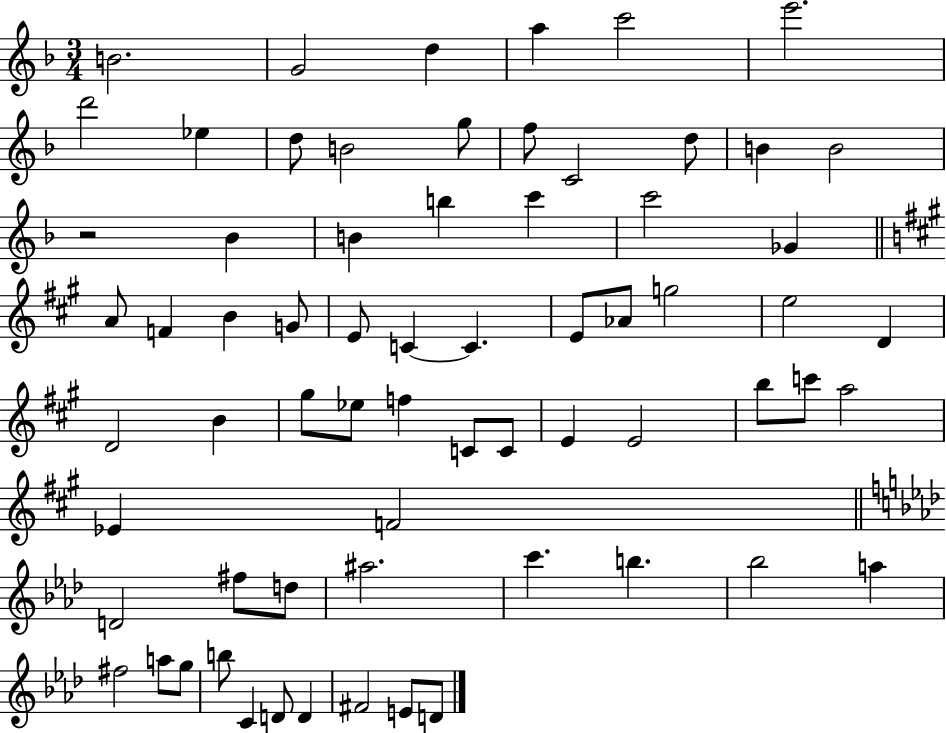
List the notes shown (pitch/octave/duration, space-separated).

B4/h. G4/h D5/q A5/q C6/h E6/h. D6/h Eb5/q D5/e B4/h G5/e F5/e C4/h D5/e B4/q B4/h R/h Bb4/q B4/q B5/q C6/q C6/h Gb4/q A4/e F4/q B4/q G4/e E4/e C4/q C4/q. E4/e Ab4/e G5/h E5/h D4/q D4/h B4/q G#5/e Eb5/e F5/q C4/e C4/e E4/q E4/h B5/e C6/e A5/h Eb4/q F4/h D4/h F#5/e D5/e A#5/h. C6/q. B5/q. Bb5/h A5/q F#5/h A5/e G5/e B5/e C4/q D4/e D4/q F#4/h E4/e D4/e